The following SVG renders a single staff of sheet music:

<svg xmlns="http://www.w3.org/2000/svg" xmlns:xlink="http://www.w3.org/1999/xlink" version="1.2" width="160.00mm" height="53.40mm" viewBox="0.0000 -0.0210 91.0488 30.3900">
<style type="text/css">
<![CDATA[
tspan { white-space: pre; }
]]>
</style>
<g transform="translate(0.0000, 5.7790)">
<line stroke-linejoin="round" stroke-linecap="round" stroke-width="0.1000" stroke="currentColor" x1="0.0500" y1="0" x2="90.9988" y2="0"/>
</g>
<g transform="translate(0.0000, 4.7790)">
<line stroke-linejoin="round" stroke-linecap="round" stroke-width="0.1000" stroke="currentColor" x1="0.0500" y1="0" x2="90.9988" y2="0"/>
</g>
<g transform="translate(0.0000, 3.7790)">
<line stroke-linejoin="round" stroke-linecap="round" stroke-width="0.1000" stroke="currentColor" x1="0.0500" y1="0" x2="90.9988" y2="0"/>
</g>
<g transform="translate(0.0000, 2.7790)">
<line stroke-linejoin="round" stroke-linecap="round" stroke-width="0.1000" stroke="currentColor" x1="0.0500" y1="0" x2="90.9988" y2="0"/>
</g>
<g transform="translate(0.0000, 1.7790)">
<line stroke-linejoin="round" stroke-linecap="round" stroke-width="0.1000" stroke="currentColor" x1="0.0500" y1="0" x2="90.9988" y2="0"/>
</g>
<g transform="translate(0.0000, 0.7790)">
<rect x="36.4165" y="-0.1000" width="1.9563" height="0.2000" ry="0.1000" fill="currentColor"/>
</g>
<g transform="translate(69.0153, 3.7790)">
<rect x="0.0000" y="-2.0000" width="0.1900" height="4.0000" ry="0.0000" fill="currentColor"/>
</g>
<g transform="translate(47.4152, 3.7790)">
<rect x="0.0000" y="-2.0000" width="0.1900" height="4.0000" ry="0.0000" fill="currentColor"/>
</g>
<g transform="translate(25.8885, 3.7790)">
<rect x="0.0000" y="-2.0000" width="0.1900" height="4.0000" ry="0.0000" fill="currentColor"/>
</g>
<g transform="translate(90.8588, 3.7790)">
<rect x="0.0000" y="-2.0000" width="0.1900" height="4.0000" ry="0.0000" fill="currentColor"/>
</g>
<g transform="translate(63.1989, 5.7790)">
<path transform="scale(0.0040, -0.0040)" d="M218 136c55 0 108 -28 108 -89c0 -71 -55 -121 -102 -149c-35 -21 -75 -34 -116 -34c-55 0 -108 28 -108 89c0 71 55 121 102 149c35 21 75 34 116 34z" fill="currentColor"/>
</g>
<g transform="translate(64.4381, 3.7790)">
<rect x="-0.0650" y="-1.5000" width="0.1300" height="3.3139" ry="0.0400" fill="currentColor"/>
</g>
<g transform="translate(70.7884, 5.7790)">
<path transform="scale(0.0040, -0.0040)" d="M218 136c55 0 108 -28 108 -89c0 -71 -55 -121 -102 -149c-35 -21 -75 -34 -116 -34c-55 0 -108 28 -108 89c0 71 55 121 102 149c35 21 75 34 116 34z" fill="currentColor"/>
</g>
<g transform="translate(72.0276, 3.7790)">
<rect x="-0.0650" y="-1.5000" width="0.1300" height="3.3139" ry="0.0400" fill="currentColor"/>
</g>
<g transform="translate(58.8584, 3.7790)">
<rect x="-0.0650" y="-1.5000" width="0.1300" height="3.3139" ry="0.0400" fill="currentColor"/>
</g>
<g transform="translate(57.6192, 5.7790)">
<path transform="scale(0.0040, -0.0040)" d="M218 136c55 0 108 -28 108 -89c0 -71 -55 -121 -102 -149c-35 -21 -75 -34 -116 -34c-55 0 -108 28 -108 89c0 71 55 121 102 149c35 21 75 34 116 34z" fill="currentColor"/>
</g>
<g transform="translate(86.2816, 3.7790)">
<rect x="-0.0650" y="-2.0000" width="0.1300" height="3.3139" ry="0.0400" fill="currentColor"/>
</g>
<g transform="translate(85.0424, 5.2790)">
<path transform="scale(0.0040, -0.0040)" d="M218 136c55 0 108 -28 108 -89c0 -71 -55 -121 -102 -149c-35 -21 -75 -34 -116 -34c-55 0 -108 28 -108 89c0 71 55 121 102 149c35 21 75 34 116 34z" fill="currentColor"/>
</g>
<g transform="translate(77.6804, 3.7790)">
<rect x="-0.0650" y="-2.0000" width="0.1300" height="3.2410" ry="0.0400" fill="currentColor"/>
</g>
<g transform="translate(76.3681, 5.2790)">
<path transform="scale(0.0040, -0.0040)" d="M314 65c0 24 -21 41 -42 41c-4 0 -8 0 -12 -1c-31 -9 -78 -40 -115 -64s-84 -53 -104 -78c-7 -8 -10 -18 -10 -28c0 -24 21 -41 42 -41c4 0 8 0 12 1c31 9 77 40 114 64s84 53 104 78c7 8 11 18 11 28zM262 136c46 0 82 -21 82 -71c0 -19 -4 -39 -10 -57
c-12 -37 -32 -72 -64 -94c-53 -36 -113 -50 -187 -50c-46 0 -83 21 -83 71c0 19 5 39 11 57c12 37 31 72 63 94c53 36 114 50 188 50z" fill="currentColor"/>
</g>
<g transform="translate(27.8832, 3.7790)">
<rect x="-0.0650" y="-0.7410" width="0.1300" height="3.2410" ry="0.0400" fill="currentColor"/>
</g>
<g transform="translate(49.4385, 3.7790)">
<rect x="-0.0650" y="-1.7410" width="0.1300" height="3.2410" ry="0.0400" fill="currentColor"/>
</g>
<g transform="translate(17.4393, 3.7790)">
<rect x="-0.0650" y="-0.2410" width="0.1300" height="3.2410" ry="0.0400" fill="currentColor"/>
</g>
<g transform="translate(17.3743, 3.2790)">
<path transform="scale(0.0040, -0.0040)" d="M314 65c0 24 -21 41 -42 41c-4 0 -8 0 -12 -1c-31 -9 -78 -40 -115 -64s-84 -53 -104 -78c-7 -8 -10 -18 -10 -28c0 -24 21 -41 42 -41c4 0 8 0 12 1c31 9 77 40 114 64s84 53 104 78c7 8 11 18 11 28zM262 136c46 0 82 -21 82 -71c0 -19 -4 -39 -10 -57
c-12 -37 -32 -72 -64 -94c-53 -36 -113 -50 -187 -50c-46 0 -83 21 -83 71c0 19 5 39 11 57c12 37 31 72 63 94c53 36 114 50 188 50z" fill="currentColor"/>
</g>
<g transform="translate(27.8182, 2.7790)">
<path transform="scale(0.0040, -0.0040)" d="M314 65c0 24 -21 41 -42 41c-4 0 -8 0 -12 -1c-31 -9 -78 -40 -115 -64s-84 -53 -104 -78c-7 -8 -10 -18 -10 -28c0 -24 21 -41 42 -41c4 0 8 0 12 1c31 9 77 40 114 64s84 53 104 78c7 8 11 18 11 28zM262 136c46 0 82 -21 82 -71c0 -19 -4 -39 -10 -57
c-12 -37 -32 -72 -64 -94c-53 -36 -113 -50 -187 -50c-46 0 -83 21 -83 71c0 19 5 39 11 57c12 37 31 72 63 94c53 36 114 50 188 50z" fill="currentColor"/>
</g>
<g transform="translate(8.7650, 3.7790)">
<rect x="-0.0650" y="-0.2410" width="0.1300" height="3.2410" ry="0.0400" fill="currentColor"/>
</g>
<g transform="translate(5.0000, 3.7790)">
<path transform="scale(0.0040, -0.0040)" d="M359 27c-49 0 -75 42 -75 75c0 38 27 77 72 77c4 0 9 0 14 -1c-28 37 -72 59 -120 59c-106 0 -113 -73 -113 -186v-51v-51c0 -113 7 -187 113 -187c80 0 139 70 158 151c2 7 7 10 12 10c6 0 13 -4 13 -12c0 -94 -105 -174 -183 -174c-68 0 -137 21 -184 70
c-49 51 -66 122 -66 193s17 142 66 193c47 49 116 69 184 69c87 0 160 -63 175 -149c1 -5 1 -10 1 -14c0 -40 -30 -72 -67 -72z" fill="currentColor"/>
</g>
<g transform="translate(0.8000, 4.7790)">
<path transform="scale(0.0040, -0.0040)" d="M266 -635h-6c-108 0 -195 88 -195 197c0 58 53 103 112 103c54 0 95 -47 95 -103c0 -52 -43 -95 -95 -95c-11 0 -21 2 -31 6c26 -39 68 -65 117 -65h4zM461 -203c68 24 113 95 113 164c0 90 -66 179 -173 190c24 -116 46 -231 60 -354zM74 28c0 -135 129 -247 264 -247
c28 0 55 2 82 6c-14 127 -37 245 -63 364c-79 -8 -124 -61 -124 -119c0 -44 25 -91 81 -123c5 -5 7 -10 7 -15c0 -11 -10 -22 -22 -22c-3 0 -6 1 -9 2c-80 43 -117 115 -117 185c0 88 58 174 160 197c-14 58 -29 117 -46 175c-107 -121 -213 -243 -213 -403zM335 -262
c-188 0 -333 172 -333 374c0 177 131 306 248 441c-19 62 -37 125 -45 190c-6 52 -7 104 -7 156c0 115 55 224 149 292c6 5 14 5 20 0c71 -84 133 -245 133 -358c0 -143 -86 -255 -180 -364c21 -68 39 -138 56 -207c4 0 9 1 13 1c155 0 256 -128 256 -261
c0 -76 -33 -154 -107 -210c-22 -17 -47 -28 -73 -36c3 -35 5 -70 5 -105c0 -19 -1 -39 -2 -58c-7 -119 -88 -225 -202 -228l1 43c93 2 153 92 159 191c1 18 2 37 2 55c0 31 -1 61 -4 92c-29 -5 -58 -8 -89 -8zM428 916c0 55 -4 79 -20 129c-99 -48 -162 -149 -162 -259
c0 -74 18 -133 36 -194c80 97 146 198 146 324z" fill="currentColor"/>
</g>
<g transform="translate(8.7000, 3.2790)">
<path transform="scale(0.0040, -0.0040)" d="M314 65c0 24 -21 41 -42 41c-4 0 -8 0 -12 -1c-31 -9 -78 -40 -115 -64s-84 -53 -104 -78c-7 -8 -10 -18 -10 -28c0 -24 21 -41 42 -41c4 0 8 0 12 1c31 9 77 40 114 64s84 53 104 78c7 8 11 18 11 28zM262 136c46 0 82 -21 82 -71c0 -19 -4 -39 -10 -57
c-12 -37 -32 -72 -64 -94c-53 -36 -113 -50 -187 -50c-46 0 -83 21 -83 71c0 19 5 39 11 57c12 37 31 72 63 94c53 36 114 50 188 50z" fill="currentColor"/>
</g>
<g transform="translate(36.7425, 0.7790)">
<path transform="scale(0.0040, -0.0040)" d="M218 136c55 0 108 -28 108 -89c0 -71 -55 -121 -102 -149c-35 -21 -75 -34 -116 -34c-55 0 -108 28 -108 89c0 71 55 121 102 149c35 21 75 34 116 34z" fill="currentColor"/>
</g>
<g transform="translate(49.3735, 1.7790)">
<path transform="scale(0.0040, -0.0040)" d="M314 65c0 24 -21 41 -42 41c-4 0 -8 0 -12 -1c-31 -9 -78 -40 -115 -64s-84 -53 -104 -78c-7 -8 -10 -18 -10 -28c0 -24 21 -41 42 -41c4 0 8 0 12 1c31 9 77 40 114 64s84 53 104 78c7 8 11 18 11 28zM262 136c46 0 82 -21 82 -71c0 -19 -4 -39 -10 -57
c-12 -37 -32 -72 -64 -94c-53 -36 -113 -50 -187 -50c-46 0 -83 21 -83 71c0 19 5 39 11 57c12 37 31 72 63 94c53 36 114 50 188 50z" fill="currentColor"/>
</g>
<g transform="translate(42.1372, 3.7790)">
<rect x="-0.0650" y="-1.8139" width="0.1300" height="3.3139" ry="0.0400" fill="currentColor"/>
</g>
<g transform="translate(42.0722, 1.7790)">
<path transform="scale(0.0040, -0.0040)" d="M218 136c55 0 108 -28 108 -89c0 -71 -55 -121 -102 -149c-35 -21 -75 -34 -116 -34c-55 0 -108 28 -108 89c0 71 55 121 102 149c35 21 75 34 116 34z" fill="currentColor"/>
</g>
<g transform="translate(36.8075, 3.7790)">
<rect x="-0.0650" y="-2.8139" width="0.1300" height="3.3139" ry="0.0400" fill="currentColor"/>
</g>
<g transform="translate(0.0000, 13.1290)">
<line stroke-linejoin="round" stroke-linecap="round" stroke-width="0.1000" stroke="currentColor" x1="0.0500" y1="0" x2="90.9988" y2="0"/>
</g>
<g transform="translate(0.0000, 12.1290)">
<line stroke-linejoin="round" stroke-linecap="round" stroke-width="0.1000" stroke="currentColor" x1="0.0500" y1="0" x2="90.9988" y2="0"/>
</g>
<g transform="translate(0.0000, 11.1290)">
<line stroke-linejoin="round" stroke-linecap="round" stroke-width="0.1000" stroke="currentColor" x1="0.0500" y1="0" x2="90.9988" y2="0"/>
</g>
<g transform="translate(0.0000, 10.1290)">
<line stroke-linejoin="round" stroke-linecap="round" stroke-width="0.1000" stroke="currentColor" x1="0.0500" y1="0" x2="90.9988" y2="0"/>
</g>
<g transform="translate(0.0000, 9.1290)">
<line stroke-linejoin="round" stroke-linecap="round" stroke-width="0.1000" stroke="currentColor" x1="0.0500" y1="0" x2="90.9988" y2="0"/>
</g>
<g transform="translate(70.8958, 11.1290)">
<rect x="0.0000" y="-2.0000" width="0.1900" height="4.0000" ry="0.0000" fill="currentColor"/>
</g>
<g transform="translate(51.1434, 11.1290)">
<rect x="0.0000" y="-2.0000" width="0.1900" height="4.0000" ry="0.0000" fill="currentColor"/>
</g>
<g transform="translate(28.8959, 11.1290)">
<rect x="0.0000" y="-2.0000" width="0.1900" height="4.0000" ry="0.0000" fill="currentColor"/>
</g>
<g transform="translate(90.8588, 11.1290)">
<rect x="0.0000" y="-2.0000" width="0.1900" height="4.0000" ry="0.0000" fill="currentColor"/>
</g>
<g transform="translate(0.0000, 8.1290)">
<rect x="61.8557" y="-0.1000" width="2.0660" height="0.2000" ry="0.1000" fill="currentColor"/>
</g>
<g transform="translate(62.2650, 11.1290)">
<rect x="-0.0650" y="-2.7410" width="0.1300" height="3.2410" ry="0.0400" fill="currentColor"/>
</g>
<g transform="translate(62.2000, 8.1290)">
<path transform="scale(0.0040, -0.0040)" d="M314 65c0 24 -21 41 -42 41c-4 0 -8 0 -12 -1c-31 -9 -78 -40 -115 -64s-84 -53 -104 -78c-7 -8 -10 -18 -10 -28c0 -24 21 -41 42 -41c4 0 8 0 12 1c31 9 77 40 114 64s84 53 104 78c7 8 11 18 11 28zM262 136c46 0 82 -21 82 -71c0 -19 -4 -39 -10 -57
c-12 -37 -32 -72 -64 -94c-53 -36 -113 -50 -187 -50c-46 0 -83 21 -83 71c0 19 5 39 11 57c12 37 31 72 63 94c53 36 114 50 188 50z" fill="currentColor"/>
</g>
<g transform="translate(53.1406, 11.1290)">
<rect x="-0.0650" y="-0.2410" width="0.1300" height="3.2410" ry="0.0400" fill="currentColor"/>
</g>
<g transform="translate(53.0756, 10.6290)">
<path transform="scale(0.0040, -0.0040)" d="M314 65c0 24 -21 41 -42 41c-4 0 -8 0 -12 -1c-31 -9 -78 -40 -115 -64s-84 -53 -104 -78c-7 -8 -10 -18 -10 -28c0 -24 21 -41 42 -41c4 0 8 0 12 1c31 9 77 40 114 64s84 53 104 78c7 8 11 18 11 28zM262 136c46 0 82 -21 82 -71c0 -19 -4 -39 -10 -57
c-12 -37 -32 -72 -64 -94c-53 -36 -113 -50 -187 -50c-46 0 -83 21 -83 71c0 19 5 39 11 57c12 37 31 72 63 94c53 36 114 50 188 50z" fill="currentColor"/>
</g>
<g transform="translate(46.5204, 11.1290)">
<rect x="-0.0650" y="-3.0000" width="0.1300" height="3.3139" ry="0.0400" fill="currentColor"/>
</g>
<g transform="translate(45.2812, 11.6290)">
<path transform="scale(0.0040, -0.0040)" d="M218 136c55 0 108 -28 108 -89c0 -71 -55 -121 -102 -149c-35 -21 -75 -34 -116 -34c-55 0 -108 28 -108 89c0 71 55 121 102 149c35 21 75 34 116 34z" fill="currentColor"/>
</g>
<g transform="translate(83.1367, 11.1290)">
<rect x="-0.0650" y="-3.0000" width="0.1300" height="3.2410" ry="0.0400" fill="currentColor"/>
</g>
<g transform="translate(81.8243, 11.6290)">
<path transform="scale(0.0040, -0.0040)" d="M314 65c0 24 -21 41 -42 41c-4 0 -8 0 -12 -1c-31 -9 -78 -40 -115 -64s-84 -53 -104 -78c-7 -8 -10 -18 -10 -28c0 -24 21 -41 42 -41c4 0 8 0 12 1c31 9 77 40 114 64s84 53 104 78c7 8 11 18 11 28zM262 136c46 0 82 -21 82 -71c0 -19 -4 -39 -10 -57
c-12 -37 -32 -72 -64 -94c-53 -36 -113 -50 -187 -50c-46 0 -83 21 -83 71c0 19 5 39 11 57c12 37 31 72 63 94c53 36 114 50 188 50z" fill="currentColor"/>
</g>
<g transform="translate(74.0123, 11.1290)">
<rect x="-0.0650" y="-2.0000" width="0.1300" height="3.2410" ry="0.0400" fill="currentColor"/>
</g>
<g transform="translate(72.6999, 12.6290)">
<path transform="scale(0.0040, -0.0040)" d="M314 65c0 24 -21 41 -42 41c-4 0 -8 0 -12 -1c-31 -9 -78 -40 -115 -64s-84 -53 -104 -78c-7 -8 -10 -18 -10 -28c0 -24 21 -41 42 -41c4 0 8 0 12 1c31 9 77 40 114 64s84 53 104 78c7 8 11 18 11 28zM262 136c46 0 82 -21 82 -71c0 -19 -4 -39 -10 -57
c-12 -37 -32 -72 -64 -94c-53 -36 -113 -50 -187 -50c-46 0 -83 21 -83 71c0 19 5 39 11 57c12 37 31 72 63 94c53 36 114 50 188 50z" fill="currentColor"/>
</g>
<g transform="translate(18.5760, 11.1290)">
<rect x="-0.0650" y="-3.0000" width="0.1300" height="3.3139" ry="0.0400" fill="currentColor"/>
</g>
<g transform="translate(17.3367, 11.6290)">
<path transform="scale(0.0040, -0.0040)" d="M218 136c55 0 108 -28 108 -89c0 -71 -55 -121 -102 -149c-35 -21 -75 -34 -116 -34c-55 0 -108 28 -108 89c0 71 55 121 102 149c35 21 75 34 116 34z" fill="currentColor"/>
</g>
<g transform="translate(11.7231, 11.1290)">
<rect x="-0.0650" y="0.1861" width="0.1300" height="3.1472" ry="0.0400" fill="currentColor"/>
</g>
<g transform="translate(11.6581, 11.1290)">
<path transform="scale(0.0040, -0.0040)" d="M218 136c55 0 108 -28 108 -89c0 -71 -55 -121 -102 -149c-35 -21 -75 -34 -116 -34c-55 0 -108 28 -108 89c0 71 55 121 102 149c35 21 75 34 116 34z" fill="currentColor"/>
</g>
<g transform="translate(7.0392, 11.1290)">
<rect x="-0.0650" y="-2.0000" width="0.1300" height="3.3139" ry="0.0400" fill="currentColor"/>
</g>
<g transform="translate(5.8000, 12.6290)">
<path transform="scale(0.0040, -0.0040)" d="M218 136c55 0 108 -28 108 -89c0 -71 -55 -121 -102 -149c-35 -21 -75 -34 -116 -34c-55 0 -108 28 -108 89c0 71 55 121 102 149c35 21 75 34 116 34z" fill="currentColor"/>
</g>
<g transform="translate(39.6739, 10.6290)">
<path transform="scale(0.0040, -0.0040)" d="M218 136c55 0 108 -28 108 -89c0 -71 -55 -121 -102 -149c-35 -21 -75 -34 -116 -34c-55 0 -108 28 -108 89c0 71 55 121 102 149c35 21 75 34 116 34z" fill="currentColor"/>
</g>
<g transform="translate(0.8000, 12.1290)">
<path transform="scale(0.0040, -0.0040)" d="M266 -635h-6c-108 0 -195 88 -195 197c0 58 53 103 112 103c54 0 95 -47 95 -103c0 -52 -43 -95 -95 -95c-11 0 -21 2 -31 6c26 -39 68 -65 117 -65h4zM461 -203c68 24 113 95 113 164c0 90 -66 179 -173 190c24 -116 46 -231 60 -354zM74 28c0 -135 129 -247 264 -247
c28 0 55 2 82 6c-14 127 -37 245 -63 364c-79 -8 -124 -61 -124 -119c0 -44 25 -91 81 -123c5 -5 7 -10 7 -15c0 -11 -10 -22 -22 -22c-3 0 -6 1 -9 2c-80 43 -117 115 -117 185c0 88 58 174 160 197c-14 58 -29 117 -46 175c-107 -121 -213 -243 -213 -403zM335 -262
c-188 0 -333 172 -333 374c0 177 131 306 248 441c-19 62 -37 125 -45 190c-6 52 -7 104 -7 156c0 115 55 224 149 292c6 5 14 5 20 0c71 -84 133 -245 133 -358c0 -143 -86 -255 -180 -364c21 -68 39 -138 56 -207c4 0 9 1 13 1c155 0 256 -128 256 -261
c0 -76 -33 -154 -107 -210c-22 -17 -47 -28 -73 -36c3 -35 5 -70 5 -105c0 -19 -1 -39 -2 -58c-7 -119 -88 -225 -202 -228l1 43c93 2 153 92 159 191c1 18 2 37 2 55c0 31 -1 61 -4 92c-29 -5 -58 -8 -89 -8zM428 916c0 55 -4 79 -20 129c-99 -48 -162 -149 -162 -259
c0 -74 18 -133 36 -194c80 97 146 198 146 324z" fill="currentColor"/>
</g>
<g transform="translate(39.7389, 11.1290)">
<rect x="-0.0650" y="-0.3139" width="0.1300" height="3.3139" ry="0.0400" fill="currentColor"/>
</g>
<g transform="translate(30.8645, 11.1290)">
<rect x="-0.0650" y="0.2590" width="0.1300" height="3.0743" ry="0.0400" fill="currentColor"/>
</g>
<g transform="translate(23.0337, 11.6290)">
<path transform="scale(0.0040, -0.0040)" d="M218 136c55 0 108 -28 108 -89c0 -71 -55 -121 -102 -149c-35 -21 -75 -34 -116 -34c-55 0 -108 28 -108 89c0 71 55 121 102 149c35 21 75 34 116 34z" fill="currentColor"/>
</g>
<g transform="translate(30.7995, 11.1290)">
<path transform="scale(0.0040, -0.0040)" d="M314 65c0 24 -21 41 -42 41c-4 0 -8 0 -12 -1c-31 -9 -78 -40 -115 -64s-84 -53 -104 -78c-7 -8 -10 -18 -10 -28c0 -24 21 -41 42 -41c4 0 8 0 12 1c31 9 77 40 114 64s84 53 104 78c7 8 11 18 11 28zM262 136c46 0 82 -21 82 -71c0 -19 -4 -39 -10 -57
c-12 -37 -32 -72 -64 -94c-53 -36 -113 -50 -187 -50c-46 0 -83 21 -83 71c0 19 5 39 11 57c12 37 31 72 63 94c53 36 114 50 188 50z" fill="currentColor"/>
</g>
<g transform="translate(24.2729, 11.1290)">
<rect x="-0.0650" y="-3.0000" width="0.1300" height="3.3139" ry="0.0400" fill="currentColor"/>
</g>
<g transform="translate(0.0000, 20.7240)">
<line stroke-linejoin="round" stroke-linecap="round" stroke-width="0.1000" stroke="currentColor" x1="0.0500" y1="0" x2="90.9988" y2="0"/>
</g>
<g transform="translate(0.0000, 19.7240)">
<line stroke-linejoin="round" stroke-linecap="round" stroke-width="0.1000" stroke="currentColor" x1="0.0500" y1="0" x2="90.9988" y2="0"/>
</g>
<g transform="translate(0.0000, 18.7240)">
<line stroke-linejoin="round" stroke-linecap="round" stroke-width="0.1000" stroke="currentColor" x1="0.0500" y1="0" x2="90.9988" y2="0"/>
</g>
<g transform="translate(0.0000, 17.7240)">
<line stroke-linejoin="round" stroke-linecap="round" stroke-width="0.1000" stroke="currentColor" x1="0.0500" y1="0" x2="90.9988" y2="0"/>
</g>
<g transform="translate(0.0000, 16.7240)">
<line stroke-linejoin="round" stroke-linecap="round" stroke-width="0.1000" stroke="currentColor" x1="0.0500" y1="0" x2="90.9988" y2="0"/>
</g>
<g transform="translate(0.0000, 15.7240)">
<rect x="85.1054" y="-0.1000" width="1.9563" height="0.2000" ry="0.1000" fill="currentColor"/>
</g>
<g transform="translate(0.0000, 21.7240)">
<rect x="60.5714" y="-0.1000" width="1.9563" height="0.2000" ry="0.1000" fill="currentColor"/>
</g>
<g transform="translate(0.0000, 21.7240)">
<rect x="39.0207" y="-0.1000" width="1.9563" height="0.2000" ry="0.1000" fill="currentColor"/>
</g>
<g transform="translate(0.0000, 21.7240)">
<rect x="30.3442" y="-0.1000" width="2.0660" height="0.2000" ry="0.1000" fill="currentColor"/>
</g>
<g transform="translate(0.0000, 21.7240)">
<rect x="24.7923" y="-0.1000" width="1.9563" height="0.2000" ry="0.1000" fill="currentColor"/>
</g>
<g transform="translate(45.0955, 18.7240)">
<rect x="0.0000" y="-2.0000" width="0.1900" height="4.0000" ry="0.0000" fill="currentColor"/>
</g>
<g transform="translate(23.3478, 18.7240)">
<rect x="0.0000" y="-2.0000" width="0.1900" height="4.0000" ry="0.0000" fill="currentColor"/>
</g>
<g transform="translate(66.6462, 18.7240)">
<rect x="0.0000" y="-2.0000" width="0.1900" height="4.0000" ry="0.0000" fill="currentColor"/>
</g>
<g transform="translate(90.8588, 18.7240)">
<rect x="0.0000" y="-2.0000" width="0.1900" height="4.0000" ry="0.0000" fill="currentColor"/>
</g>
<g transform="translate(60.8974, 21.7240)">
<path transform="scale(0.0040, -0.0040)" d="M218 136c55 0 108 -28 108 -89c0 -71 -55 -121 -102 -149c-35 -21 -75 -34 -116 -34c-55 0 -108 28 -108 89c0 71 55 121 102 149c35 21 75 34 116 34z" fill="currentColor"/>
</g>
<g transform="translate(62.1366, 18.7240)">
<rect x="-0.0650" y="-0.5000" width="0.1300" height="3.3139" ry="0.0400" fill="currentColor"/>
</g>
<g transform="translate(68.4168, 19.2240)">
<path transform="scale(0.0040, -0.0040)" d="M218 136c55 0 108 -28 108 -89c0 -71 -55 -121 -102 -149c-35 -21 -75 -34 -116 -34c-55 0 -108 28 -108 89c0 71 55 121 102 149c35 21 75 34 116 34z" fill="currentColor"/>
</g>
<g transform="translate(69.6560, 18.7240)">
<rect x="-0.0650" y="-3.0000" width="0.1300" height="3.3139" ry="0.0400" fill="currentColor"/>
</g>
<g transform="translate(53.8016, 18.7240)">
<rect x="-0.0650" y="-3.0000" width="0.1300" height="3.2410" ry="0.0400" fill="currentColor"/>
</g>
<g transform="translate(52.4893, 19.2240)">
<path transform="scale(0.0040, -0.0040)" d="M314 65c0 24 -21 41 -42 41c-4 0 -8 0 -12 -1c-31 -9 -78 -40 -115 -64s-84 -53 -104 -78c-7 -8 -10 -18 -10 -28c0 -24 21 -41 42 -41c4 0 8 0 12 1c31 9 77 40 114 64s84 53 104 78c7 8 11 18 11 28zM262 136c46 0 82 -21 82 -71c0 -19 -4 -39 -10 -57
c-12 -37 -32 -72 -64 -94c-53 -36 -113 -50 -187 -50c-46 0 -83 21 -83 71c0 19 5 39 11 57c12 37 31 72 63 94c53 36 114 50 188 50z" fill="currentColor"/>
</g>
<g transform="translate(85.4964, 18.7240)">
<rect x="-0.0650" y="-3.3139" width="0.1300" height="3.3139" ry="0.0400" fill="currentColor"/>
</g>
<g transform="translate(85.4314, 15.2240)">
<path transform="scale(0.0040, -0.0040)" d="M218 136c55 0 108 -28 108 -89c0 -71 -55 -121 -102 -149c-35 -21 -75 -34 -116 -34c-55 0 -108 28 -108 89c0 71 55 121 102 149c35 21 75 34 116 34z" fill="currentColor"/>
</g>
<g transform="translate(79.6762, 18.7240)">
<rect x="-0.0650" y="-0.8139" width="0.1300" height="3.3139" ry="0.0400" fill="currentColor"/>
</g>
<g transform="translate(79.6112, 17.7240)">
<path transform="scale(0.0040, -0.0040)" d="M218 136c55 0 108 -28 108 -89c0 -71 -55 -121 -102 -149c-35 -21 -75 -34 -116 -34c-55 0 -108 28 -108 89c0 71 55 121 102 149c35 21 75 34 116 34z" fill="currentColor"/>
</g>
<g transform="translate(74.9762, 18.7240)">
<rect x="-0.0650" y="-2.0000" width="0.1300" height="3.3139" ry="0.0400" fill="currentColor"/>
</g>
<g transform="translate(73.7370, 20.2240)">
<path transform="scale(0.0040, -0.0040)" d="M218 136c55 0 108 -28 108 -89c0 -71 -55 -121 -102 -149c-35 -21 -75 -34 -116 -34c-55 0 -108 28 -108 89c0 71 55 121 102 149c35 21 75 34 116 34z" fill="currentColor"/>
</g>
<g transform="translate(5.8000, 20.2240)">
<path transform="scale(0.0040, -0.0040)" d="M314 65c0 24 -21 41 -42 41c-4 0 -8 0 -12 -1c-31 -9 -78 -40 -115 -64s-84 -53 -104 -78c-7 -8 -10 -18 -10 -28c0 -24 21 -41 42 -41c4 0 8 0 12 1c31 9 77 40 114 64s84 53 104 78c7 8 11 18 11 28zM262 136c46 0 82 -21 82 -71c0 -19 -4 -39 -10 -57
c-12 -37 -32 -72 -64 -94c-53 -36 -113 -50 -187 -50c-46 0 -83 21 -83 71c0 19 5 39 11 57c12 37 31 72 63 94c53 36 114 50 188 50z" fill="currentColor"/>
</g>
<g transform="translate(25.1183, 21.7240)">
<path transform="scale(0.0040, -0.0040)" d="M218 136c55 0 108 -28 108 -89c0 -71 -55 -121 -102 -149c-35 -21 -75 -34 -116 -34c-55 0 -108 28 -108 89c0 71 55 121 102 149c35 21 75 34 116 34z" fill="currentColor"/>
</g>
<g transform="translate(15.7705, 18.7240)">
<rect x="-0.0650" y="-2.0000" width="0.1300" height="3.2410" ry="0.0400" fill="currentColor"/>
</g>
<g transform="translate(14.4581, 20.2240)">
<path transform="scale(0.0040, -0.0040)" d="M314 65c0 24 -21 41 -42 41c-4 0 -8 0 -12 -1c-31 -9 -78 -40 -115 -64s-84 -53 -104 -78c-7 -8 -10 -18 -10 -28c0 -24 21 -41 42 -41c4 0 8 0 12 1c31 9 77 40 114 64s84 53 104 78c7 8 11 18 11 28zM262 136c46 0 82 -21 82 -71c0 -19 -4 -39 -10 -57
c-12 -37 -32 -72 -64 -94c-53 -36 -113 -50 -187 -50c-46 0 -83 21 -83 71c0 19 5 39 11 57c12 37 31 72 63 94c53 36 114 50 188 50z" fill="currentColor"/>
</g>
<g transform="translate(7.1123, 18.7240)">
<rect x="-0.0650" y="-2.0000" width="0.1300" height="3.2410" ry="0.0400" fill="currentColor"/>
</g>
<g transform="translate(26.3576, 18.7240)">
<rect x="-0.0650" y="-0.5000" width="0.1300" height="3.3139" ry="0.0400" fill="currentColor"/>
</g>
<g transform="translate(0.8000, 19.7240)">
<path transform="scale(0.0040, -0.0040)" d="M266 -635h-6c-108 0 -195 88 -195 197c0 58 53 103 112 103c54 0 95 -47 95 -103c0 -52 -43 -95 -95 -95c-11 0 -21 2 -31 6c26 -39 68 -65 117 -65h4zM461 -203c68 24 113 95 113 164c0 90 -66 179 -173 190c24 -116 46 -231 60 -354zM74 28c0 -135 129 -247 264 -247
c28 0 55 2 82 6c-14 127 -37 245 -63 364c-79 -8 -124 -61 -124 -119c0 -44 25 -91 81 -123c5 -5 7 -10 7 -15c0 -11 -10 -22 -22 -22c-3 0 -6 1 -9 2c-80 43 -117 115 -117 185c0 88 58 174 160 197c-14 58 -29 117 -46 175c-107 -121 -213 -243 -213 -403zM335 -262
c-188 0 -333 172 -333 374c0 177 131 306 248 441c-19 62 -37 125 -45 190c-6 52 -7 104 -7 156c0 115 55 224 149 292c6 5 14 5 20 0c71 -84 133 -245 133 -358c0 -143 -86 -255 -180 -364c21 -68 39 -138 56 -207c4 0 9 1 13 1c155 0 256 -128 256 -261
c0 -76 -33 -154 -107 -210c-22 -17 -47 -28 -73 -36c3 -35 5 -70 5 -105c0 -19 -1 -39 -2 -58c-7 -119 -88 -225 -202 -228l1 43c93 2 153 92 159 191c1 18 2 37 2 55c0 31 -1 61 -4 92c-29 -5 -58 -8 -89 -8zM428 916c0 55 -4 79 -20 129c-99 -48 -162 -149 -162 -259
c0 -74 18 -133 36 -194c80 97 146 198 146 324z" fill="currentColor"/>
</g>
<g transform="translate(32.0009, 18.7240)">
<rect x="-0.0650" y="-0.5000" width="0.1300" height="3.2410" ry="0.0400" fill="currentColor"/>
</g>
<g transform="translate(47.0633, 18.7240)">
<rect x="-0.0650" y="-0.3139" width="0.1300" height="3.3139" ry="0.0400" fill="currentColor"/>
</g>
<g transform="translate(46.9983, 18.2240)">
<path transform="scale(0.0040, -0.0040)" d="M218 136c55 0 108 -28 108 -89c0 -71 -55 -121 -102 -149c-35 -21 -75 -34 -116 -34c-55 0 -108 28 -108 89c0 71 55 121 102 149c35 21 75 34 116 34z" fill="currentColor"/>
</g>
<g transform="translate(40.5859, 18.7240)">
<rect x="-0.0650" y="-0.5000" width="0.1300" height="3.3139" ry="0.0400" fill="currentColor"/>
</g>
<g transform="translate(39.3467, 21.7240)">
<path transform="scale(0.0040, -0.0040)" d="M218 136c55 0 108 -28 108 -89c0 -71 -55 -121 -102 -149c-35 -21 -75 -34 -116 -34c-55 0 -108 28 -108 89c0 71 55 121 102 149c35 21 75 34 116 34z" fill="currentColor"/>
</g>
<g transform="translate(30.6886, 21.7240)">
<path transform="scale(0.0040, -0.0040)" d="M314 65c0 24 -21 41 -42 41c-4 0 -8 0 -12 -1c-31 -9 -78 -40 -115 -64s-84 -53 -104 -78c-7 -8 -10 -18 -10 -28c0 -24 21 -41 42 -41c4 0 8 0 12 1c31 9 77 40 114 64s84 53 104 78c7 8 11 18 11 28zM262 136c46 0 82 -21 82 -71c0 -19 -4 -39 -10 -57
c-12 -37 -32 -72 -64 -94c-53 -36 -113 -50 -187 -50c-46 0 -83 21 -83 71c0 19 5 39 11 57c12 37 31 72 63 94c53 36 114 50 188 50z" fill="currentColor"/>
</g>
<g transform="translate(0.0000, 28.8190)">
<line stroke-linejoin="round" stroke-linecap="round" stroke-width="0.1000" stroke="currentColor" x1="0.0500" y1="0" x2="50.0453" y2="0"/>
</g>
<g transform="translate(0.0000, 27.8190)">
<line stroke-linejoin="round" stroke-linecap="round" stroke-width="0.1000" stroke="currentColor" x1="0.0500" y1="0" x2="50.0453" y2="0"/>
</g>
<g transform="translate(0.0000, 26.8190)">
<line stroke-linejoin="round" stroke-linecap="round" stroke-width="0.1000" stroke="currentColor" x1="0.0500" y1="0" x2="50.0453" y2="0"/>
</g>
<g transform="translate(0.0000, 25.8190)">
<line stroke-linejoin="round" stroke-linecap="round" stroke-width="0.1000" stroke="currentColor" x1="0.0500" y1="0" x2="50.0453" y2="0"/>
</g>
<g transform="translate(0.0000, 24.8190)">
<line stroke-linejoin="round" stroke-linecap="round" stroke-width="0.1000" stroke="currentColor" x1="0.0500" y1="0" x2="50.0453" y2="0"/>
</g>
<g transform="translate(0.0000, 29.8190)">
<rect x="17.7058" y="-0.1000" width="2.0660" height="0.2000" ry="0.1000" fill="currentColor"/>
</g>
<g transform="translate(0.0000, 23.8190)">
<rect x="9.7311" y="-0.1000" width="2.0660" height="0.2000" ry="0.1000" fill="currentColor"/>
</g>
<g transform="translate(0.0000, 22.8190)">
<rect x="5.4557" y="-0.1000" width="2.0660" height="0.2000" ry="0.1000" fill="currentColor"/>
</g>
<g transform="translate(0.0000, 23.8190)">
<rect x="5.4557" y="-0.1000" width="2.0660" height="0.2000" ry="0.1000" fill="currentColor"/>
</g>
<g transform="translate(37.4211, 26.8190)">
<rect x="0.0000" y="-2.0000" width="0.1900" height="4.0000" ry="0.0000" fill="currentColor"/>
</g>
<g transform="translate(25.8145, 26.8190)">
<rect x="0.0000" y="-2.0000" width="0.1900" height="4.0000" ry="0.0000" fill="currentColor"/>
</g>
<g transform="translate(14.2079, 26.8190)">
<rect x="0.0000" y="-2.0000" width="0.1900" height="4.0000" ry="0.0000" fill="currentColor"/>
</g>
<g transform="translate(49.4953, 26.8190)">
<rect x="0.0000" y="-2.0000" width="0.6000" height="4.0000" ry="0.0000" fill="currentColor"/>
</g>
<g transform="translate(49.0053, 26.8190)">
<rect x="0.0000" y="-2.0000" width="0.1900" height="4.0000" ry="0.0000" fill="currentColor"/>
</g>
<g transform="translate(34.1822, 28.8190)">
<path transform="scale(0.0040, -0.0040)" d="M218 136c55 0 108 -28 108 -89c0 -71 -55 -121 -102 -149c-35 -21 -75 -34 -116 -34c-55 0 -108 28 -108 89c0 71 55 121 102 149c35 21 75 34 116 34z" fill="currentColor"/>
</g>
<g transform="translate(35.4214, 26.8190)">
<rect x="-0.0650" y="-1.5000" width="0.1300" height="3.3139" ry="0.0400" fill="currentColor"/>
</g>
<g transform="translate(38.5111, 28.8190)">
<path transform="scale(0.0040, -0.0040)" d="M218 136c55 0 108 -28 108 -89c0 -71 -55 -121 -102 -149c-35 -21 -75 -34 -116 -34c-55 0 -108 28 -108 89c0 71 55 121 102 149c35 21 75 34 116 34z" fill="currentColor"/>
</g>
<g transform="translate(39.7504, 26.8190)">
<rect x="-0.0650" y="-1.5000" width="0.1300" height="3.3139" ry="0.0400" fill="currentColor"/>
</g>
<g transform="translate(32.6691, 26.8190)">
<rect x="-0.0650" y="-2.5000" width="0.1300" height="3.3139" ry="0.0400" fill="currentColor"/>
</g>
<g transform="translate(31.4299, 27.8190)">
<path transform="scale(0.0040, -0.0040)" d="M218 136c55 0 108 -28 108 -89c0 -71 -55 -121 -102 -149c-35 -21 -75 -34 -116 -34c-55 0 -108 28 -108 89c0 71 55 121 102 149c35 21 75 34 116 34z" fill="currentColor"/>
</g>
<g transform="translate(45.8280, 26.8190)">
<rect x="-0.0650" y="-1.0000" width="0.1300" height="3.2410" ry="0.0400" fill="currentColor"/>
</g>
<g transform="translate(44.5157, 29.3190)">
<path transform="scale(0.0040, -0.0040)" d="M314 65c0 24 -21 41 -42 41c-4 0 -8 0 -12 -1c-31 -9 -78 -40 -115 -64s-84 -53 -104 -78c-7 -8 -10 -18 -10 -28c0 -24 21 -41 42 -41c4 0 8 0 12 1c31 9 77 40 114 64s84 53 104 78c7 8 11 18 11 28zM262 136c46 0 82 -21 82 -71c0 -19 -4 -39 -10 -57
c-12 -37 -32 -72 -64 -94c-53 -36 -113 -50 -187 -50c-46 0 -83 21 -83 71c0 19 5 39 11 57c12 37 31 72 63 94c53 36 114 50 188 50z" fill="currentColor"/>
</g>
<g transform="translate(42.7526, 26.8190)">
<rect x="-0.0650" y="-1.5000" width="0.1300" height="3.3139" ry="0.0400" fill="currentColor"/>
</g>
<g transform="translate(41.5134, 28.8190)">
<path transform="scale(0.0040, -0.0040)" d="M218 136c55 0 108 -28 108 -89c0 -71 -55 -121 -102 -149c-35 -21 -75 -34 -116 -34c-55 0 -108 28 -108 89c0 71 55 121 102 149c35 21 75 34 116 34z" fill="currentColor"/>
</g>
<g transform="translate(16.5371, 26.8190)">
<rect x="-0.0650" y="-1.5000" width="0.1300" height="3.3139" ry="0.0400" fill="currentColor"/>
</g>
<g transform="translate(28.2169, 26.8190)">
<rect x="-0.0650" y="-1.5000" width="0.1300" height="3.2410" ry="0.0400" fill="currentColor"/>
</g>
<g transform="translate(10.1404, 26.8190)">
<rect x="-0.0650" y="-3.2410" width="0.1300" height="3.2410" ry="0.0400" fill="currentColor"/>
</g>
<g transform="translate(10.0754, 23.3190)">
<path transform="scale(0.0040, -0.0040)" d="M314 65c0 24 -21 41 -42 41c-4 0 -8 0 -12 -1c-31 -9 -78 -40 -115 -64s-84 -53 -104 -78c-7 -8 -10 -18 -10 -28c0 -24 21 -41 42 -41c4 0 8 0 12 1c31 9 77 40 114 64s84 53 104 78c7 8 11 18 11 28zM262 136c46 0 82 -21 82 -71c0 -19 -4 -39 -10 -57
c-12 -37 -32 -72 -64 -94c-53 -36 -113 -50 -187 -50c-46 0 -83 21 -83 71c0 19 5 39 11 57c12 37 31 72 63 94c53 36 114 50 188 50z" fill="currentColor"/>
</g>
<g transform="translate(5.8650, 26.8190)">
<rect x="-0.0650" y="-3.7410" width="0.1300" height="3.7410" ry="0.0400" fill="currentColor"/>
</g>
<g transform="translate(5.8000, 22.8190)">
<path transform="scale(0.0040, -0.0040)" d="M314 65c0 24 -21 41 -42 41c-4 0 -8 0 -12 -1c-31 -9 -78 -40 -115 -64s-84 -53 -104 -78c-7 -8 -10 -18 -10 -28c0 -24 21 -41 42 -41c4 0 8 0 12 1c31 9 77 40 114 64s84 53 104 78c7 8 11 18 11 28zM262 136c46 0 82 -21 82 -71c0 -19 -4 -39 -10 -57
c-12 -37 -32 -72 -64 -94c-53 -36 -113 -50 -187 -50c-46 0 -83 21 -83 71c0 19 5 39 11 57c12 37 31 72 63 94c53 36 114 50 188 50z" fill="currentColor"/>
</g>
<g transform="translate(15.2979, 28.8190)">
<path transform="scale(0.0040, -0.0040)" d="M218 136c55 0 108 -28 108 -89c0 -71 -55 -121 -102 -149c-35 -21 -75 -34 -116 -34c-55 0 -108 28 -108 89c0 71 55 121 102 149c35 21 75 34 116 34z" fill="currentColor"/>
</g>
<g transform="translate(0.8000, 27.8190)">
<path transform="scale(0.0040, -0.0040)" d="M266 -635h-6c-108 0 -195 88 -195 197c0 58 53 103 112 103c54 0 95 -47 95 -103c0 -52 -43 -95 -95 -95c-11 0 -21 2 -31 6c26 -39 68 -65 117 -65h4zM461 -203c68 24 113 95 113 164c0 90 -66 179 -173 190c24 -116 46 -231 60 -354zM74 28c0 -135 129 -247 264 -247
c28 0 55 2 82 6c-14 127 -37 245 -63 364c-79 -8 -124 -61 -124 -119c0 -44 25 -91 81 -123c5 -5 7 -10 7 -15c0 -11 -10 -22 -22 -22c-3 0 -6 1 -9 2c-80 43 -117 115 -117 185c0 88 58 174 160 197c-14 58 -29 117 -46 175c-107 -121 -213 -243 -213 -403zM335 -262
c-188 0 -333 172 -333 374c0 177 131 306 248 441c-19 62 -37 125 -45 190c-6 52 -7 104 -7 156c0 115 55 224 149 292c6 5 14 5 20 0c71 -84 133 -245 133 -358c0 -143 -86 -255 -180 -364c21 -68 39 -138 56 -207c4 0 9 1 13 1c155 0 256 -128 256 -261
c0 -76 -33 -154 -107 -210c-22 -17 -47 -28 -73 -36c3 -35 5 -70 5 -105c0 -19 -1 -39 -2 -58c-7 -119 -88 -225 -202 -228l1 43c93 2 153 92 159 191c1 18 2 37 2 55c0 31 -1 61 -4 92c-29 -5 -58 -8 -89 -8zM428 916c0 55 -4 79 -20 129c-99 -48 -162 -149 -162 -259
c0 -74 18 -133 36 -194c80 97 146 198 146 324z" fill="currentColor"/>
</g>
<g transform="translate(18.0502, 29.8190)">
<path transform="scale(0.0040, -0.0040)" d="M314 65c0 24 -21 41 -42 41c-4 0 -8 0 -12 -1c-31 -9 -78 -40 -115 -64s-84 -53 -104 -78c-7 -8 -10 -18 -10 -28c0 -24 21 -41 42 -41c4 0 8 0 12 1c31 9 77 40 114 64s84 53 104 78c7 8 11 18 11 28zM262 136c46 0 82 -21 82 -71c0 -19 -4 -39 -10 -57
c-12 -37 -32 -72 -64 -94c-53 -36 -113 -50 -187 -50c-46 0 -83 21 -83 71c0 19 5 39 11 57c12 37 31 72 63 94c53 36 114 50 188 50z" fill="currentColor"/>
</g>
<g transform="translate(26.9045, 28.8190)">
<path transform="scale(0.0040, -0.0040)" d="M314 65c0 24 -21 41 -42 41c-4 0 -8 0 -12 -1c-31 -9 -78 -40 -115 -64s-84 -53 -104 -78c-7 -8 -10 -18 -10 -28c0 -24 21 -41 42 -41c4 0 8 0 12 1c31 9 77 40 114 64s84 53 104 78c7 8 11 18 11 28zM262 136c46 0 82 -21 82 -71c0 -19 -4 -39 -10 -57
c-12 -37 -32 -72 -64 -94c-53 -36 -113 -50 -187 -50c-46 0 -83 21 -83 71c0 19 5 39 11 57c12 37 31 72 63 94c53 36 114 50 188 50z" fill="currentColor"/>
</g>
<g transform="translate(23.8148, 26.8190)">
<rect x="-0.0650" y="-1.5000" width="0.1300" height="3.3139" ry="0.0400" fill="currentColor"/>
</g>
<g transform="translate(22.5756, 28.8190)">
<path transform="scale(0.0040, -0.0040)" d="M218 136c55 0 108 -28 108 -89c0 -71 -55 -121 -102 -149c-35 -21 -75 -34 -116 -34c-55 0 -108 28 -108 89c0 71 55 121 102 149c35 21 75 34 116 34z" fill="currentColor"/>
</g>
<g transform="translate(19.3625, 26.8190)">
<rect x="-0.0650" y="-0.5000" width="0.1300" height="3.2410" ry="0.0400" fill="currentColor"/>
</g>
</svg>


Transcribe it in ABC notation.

X:1
T:
M:C
L:1/8
K:C
c4 c4 | d4 a2 f2 | f4 E2 E2 | E2 F4 F2 |
F2 B2 A2 A2 | B4 c2 A2 | c4 a4 | F4 A4 |
F4 F4 | C2 C4 C2 | c2 A4 C2 | A2 F2 d2 b2 |
c'4 b4 | E2 C4 E2 | E4 G2 E2 | E2 E2 D4 |]